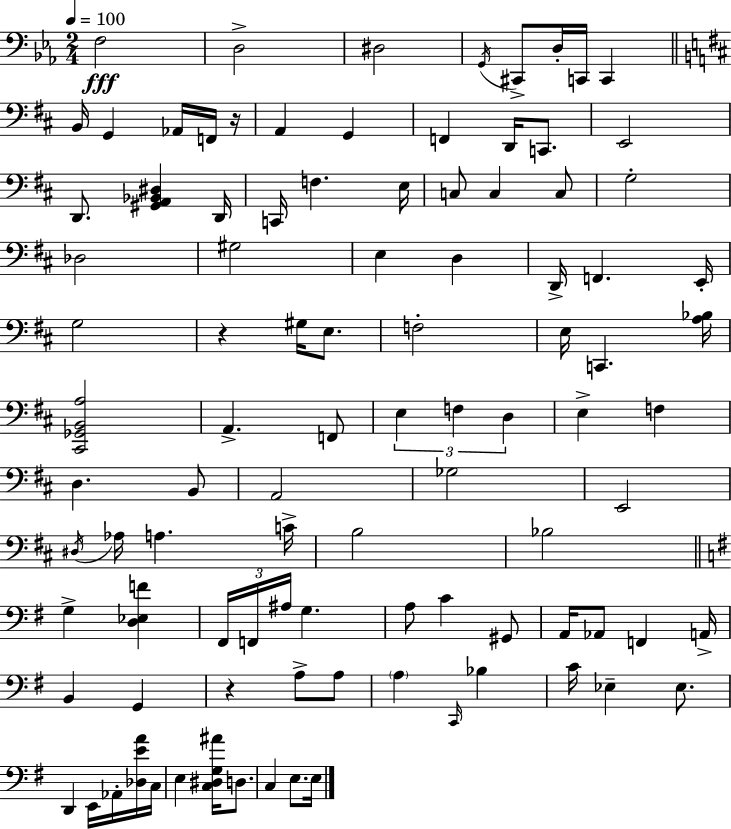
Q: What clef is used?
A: bass